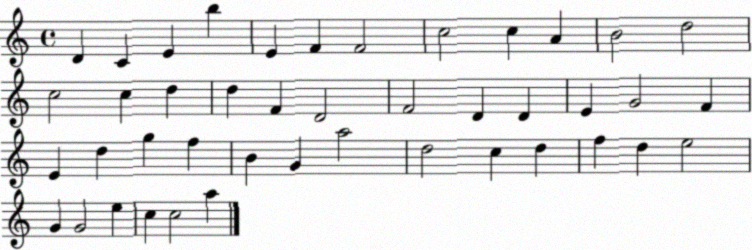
X:1
T:
M:C
L:1/8
K:C
D2 C2 E2 b2 | E2 F2 F4 | c4 c2 A2 | B4 d4 |
c4 c2 d2 | d2 F2 D4 | F4 D2 D2 | E2 G4 F2 |
E2 d2 g2 f2 | B2 G2 a4 | d4 c2 d2 | f2 d2 e4 |
G2 G4 e2 | c2 c4 a2 |]